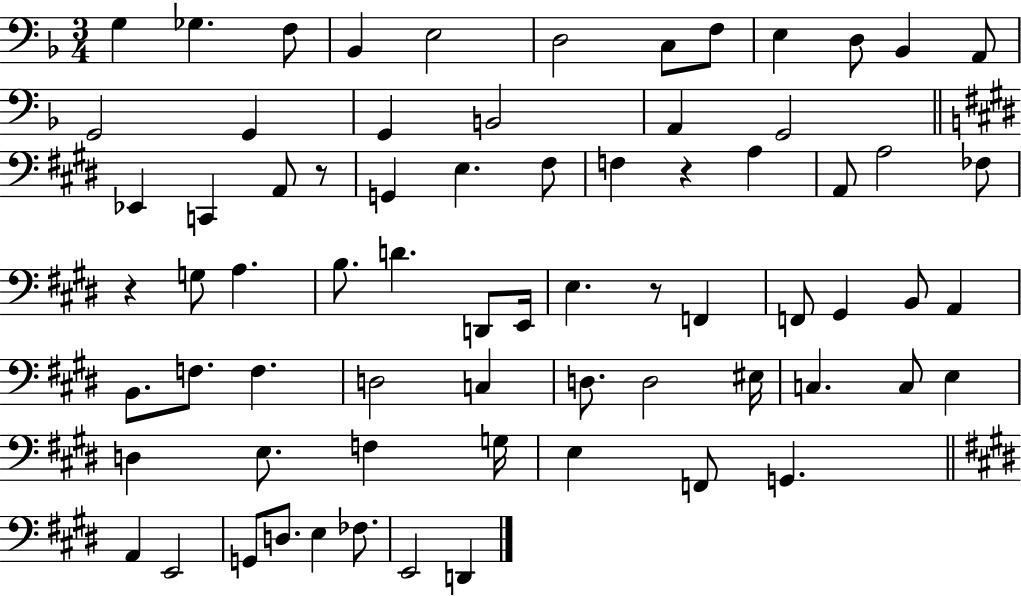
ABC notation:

X:1
T:
M:3/4
L:1/8
K:F clef=bass
G,2 _G,3 F, | B,,2 E,4 | D,4 C, F, | E,2 D, B,,2 A,, |
G,,4 G,,2 | G,,2 =B,,4 | A,,2 G,,4 ||
K:E clef=bass
_E,,2 =C,,2 A,, z | =G,,2 E,3 F, | =F,2 z2 A,2 | A,, A,4 _F, |
z2 =G, A,3 | B,3/2 =D3 =D,, E,,/2 | E,3 z =F,,2 | =F,, G,,2 B,, A,,2 |
B,,3/2 =F,3/2 =F,3 | =D,4 =C,2 | =D,3/2 =D,4 ^E,/2 | =C,3 =C, E,2 |
=D,2 E,3/2 =F,2 =G,/2 | E,2 =F,, =G,,3 ||
K:E clef=bass
A,,2 E,,4 | =G,, =D,3/2 E,2 _F,3/2 | E,,4 =D,,2 |]